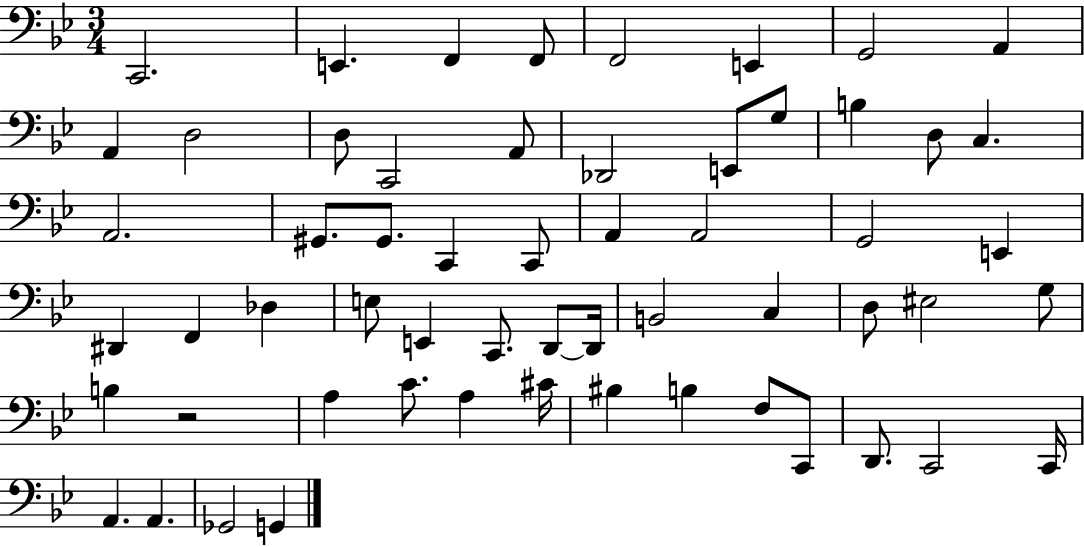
C2/h. E2/q. F2/q F2/e F2/h E2/q G2/h A2/q A2/q D3/h D3/e C2/h A2/e Db2/h E2/e G3/e B3/q D3/e C3/q. A2/h. G#2/e. G#2/e. C2/q C2/e A2/q A2/h G2/h E2/q D#2/q F2/q Db3/q E3/e E2/q C2/e. D2/e D2/s B2/h C3/q D3/e E#3/h G3/e B3/q R/h A3/q C4/e. A3/q C#4/s B#3/q B3/q F3/e C2/e D2/e. C2/h C2/s A2/q. A2/q. Gb2/h G2/q